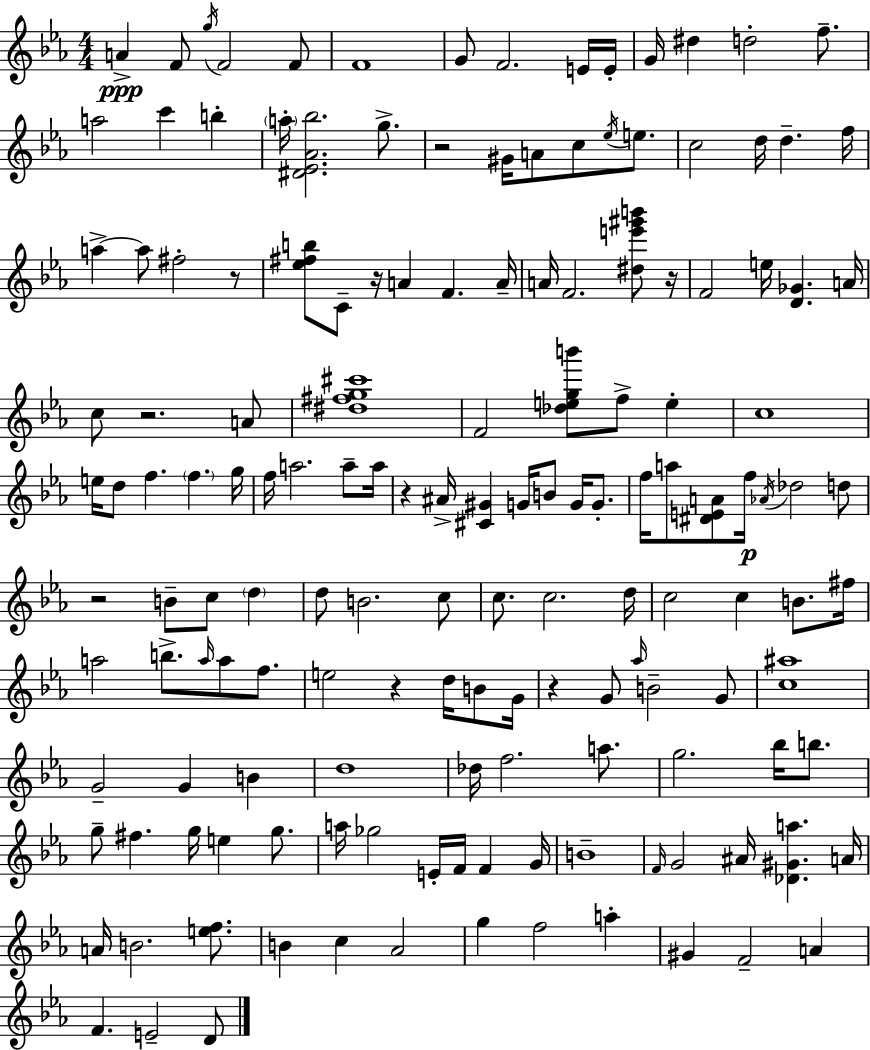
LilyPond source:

{
  \clef treble
  \numericTimeSignature
  \time 4/4
  \key ees \major
  a'4->\ppp f'8 \acciaccatura { g''16 } f'2 f'8 | f'1 | g'8 f'2. e'16 e'16-. | g'16 dis''4 d''2-. f''8.-- | \break a''2 c'''4 b''4-. | \parenthesize a''16-. <dis' ees' aes' bes''>2. g''8.-> | r2 gis'16 a'8 c''8 \acciaccatura { ees''16 } e''8. | c''2 d''16 d''4.-- f''16 | \break a''4->~ a''8 fis''2-. r8 | <ees'' fis'' b''>8 c'8-- r16 a'4 f'4. a'16-- | a'16 f'2. <dis'' e''' gis''' b'''>8 r16 | f'2 e''16 <d' ges'>4. a'16 | \break c''8 r2. a'8 | <dis'' fis'' g'' cis'''>1 | f'2 <des'' e'' g'' b'''>8 f''8-> e''4-. | c''1 | \break e''16 d''8 f''4. \parenthesize f''4. g''16 | f''16 a''2. a''8-- a''16 | r4 ais'16-> <cis' gis'>4 g'16 b'8 g'16 g'8.-. | f''16 a''8 <dis' e' a'>8 f''16\p \acciaccatura { aes'16 } des''2 d''8 | \break r2 b'8-- c''8 \parenthesize d''4 | d''8 b'2. c''8 | c''8. c''2. d''16 | c''2 c''4 b'8. fis''16 | \break a''2 b''8.-> \grace { a''16 } a''8 f''8. | e''2 r4 d''16 b'8 g'16 | r4 g'8 \grace { aes''16 } b'2-- g'8 | <c'' ais''>1 | \break g'2-- g'4 b'4 | d''1 | des''16 f''2. a''8. | g''2. bes''16 b''8. | \break g''8-- fis''4. g''16 e''4 g''8. | a''16 ges''2 e'16-. f'16 f'4 g'16 | b'1-- | \grace { f'16 } g'2 ais'16 <des' gis' a''>4. a'16 | \break a'16 b'2. <e'' f''>8. | b'4 c''4 aes'2 | g''4 f''2 a''4-. | gis'4 f'2-- a'4 | \break f'4. e'2-- d'8 | \bar "|."
}